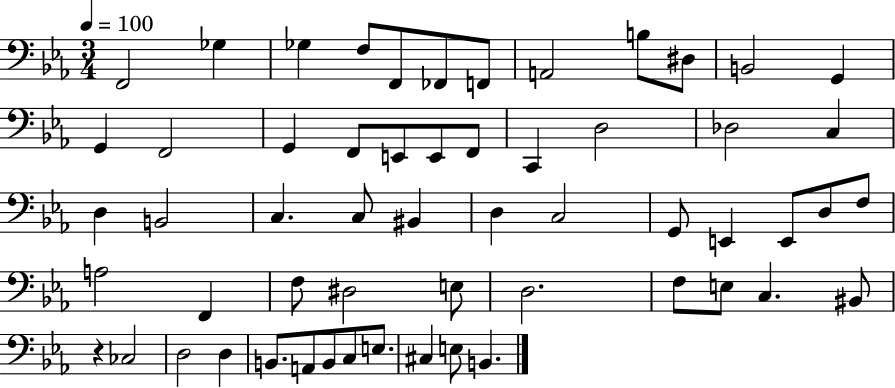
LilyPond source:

{
  \clef bass
  \numericTimeSignature
  \time 3/4
  \key ees \major
  \tempo 4 = 100
  f,2 ges4 | ges4 f8 f,8 fes,8 f,8 | a,2 b8 dis8 | b,2 g,4 | \break g,4 f,2 | g,4 f,8 e,8 e,8 f,8 | c,4 d2 | des2 c4 | \break d4 b,2 | c4. c8 bis,4 | d4 c2 | g,8 e,4 e,8 d8 f8 | \break a2 f,4 | f8 dis2 e8 | d2. | f8 e8 c4. bis,8 | \break r4 ces2 | d2 d4 | b,8. a,8 b,8 c8 e8. | cis4 e8 b,4. | \break \bar "|."
}